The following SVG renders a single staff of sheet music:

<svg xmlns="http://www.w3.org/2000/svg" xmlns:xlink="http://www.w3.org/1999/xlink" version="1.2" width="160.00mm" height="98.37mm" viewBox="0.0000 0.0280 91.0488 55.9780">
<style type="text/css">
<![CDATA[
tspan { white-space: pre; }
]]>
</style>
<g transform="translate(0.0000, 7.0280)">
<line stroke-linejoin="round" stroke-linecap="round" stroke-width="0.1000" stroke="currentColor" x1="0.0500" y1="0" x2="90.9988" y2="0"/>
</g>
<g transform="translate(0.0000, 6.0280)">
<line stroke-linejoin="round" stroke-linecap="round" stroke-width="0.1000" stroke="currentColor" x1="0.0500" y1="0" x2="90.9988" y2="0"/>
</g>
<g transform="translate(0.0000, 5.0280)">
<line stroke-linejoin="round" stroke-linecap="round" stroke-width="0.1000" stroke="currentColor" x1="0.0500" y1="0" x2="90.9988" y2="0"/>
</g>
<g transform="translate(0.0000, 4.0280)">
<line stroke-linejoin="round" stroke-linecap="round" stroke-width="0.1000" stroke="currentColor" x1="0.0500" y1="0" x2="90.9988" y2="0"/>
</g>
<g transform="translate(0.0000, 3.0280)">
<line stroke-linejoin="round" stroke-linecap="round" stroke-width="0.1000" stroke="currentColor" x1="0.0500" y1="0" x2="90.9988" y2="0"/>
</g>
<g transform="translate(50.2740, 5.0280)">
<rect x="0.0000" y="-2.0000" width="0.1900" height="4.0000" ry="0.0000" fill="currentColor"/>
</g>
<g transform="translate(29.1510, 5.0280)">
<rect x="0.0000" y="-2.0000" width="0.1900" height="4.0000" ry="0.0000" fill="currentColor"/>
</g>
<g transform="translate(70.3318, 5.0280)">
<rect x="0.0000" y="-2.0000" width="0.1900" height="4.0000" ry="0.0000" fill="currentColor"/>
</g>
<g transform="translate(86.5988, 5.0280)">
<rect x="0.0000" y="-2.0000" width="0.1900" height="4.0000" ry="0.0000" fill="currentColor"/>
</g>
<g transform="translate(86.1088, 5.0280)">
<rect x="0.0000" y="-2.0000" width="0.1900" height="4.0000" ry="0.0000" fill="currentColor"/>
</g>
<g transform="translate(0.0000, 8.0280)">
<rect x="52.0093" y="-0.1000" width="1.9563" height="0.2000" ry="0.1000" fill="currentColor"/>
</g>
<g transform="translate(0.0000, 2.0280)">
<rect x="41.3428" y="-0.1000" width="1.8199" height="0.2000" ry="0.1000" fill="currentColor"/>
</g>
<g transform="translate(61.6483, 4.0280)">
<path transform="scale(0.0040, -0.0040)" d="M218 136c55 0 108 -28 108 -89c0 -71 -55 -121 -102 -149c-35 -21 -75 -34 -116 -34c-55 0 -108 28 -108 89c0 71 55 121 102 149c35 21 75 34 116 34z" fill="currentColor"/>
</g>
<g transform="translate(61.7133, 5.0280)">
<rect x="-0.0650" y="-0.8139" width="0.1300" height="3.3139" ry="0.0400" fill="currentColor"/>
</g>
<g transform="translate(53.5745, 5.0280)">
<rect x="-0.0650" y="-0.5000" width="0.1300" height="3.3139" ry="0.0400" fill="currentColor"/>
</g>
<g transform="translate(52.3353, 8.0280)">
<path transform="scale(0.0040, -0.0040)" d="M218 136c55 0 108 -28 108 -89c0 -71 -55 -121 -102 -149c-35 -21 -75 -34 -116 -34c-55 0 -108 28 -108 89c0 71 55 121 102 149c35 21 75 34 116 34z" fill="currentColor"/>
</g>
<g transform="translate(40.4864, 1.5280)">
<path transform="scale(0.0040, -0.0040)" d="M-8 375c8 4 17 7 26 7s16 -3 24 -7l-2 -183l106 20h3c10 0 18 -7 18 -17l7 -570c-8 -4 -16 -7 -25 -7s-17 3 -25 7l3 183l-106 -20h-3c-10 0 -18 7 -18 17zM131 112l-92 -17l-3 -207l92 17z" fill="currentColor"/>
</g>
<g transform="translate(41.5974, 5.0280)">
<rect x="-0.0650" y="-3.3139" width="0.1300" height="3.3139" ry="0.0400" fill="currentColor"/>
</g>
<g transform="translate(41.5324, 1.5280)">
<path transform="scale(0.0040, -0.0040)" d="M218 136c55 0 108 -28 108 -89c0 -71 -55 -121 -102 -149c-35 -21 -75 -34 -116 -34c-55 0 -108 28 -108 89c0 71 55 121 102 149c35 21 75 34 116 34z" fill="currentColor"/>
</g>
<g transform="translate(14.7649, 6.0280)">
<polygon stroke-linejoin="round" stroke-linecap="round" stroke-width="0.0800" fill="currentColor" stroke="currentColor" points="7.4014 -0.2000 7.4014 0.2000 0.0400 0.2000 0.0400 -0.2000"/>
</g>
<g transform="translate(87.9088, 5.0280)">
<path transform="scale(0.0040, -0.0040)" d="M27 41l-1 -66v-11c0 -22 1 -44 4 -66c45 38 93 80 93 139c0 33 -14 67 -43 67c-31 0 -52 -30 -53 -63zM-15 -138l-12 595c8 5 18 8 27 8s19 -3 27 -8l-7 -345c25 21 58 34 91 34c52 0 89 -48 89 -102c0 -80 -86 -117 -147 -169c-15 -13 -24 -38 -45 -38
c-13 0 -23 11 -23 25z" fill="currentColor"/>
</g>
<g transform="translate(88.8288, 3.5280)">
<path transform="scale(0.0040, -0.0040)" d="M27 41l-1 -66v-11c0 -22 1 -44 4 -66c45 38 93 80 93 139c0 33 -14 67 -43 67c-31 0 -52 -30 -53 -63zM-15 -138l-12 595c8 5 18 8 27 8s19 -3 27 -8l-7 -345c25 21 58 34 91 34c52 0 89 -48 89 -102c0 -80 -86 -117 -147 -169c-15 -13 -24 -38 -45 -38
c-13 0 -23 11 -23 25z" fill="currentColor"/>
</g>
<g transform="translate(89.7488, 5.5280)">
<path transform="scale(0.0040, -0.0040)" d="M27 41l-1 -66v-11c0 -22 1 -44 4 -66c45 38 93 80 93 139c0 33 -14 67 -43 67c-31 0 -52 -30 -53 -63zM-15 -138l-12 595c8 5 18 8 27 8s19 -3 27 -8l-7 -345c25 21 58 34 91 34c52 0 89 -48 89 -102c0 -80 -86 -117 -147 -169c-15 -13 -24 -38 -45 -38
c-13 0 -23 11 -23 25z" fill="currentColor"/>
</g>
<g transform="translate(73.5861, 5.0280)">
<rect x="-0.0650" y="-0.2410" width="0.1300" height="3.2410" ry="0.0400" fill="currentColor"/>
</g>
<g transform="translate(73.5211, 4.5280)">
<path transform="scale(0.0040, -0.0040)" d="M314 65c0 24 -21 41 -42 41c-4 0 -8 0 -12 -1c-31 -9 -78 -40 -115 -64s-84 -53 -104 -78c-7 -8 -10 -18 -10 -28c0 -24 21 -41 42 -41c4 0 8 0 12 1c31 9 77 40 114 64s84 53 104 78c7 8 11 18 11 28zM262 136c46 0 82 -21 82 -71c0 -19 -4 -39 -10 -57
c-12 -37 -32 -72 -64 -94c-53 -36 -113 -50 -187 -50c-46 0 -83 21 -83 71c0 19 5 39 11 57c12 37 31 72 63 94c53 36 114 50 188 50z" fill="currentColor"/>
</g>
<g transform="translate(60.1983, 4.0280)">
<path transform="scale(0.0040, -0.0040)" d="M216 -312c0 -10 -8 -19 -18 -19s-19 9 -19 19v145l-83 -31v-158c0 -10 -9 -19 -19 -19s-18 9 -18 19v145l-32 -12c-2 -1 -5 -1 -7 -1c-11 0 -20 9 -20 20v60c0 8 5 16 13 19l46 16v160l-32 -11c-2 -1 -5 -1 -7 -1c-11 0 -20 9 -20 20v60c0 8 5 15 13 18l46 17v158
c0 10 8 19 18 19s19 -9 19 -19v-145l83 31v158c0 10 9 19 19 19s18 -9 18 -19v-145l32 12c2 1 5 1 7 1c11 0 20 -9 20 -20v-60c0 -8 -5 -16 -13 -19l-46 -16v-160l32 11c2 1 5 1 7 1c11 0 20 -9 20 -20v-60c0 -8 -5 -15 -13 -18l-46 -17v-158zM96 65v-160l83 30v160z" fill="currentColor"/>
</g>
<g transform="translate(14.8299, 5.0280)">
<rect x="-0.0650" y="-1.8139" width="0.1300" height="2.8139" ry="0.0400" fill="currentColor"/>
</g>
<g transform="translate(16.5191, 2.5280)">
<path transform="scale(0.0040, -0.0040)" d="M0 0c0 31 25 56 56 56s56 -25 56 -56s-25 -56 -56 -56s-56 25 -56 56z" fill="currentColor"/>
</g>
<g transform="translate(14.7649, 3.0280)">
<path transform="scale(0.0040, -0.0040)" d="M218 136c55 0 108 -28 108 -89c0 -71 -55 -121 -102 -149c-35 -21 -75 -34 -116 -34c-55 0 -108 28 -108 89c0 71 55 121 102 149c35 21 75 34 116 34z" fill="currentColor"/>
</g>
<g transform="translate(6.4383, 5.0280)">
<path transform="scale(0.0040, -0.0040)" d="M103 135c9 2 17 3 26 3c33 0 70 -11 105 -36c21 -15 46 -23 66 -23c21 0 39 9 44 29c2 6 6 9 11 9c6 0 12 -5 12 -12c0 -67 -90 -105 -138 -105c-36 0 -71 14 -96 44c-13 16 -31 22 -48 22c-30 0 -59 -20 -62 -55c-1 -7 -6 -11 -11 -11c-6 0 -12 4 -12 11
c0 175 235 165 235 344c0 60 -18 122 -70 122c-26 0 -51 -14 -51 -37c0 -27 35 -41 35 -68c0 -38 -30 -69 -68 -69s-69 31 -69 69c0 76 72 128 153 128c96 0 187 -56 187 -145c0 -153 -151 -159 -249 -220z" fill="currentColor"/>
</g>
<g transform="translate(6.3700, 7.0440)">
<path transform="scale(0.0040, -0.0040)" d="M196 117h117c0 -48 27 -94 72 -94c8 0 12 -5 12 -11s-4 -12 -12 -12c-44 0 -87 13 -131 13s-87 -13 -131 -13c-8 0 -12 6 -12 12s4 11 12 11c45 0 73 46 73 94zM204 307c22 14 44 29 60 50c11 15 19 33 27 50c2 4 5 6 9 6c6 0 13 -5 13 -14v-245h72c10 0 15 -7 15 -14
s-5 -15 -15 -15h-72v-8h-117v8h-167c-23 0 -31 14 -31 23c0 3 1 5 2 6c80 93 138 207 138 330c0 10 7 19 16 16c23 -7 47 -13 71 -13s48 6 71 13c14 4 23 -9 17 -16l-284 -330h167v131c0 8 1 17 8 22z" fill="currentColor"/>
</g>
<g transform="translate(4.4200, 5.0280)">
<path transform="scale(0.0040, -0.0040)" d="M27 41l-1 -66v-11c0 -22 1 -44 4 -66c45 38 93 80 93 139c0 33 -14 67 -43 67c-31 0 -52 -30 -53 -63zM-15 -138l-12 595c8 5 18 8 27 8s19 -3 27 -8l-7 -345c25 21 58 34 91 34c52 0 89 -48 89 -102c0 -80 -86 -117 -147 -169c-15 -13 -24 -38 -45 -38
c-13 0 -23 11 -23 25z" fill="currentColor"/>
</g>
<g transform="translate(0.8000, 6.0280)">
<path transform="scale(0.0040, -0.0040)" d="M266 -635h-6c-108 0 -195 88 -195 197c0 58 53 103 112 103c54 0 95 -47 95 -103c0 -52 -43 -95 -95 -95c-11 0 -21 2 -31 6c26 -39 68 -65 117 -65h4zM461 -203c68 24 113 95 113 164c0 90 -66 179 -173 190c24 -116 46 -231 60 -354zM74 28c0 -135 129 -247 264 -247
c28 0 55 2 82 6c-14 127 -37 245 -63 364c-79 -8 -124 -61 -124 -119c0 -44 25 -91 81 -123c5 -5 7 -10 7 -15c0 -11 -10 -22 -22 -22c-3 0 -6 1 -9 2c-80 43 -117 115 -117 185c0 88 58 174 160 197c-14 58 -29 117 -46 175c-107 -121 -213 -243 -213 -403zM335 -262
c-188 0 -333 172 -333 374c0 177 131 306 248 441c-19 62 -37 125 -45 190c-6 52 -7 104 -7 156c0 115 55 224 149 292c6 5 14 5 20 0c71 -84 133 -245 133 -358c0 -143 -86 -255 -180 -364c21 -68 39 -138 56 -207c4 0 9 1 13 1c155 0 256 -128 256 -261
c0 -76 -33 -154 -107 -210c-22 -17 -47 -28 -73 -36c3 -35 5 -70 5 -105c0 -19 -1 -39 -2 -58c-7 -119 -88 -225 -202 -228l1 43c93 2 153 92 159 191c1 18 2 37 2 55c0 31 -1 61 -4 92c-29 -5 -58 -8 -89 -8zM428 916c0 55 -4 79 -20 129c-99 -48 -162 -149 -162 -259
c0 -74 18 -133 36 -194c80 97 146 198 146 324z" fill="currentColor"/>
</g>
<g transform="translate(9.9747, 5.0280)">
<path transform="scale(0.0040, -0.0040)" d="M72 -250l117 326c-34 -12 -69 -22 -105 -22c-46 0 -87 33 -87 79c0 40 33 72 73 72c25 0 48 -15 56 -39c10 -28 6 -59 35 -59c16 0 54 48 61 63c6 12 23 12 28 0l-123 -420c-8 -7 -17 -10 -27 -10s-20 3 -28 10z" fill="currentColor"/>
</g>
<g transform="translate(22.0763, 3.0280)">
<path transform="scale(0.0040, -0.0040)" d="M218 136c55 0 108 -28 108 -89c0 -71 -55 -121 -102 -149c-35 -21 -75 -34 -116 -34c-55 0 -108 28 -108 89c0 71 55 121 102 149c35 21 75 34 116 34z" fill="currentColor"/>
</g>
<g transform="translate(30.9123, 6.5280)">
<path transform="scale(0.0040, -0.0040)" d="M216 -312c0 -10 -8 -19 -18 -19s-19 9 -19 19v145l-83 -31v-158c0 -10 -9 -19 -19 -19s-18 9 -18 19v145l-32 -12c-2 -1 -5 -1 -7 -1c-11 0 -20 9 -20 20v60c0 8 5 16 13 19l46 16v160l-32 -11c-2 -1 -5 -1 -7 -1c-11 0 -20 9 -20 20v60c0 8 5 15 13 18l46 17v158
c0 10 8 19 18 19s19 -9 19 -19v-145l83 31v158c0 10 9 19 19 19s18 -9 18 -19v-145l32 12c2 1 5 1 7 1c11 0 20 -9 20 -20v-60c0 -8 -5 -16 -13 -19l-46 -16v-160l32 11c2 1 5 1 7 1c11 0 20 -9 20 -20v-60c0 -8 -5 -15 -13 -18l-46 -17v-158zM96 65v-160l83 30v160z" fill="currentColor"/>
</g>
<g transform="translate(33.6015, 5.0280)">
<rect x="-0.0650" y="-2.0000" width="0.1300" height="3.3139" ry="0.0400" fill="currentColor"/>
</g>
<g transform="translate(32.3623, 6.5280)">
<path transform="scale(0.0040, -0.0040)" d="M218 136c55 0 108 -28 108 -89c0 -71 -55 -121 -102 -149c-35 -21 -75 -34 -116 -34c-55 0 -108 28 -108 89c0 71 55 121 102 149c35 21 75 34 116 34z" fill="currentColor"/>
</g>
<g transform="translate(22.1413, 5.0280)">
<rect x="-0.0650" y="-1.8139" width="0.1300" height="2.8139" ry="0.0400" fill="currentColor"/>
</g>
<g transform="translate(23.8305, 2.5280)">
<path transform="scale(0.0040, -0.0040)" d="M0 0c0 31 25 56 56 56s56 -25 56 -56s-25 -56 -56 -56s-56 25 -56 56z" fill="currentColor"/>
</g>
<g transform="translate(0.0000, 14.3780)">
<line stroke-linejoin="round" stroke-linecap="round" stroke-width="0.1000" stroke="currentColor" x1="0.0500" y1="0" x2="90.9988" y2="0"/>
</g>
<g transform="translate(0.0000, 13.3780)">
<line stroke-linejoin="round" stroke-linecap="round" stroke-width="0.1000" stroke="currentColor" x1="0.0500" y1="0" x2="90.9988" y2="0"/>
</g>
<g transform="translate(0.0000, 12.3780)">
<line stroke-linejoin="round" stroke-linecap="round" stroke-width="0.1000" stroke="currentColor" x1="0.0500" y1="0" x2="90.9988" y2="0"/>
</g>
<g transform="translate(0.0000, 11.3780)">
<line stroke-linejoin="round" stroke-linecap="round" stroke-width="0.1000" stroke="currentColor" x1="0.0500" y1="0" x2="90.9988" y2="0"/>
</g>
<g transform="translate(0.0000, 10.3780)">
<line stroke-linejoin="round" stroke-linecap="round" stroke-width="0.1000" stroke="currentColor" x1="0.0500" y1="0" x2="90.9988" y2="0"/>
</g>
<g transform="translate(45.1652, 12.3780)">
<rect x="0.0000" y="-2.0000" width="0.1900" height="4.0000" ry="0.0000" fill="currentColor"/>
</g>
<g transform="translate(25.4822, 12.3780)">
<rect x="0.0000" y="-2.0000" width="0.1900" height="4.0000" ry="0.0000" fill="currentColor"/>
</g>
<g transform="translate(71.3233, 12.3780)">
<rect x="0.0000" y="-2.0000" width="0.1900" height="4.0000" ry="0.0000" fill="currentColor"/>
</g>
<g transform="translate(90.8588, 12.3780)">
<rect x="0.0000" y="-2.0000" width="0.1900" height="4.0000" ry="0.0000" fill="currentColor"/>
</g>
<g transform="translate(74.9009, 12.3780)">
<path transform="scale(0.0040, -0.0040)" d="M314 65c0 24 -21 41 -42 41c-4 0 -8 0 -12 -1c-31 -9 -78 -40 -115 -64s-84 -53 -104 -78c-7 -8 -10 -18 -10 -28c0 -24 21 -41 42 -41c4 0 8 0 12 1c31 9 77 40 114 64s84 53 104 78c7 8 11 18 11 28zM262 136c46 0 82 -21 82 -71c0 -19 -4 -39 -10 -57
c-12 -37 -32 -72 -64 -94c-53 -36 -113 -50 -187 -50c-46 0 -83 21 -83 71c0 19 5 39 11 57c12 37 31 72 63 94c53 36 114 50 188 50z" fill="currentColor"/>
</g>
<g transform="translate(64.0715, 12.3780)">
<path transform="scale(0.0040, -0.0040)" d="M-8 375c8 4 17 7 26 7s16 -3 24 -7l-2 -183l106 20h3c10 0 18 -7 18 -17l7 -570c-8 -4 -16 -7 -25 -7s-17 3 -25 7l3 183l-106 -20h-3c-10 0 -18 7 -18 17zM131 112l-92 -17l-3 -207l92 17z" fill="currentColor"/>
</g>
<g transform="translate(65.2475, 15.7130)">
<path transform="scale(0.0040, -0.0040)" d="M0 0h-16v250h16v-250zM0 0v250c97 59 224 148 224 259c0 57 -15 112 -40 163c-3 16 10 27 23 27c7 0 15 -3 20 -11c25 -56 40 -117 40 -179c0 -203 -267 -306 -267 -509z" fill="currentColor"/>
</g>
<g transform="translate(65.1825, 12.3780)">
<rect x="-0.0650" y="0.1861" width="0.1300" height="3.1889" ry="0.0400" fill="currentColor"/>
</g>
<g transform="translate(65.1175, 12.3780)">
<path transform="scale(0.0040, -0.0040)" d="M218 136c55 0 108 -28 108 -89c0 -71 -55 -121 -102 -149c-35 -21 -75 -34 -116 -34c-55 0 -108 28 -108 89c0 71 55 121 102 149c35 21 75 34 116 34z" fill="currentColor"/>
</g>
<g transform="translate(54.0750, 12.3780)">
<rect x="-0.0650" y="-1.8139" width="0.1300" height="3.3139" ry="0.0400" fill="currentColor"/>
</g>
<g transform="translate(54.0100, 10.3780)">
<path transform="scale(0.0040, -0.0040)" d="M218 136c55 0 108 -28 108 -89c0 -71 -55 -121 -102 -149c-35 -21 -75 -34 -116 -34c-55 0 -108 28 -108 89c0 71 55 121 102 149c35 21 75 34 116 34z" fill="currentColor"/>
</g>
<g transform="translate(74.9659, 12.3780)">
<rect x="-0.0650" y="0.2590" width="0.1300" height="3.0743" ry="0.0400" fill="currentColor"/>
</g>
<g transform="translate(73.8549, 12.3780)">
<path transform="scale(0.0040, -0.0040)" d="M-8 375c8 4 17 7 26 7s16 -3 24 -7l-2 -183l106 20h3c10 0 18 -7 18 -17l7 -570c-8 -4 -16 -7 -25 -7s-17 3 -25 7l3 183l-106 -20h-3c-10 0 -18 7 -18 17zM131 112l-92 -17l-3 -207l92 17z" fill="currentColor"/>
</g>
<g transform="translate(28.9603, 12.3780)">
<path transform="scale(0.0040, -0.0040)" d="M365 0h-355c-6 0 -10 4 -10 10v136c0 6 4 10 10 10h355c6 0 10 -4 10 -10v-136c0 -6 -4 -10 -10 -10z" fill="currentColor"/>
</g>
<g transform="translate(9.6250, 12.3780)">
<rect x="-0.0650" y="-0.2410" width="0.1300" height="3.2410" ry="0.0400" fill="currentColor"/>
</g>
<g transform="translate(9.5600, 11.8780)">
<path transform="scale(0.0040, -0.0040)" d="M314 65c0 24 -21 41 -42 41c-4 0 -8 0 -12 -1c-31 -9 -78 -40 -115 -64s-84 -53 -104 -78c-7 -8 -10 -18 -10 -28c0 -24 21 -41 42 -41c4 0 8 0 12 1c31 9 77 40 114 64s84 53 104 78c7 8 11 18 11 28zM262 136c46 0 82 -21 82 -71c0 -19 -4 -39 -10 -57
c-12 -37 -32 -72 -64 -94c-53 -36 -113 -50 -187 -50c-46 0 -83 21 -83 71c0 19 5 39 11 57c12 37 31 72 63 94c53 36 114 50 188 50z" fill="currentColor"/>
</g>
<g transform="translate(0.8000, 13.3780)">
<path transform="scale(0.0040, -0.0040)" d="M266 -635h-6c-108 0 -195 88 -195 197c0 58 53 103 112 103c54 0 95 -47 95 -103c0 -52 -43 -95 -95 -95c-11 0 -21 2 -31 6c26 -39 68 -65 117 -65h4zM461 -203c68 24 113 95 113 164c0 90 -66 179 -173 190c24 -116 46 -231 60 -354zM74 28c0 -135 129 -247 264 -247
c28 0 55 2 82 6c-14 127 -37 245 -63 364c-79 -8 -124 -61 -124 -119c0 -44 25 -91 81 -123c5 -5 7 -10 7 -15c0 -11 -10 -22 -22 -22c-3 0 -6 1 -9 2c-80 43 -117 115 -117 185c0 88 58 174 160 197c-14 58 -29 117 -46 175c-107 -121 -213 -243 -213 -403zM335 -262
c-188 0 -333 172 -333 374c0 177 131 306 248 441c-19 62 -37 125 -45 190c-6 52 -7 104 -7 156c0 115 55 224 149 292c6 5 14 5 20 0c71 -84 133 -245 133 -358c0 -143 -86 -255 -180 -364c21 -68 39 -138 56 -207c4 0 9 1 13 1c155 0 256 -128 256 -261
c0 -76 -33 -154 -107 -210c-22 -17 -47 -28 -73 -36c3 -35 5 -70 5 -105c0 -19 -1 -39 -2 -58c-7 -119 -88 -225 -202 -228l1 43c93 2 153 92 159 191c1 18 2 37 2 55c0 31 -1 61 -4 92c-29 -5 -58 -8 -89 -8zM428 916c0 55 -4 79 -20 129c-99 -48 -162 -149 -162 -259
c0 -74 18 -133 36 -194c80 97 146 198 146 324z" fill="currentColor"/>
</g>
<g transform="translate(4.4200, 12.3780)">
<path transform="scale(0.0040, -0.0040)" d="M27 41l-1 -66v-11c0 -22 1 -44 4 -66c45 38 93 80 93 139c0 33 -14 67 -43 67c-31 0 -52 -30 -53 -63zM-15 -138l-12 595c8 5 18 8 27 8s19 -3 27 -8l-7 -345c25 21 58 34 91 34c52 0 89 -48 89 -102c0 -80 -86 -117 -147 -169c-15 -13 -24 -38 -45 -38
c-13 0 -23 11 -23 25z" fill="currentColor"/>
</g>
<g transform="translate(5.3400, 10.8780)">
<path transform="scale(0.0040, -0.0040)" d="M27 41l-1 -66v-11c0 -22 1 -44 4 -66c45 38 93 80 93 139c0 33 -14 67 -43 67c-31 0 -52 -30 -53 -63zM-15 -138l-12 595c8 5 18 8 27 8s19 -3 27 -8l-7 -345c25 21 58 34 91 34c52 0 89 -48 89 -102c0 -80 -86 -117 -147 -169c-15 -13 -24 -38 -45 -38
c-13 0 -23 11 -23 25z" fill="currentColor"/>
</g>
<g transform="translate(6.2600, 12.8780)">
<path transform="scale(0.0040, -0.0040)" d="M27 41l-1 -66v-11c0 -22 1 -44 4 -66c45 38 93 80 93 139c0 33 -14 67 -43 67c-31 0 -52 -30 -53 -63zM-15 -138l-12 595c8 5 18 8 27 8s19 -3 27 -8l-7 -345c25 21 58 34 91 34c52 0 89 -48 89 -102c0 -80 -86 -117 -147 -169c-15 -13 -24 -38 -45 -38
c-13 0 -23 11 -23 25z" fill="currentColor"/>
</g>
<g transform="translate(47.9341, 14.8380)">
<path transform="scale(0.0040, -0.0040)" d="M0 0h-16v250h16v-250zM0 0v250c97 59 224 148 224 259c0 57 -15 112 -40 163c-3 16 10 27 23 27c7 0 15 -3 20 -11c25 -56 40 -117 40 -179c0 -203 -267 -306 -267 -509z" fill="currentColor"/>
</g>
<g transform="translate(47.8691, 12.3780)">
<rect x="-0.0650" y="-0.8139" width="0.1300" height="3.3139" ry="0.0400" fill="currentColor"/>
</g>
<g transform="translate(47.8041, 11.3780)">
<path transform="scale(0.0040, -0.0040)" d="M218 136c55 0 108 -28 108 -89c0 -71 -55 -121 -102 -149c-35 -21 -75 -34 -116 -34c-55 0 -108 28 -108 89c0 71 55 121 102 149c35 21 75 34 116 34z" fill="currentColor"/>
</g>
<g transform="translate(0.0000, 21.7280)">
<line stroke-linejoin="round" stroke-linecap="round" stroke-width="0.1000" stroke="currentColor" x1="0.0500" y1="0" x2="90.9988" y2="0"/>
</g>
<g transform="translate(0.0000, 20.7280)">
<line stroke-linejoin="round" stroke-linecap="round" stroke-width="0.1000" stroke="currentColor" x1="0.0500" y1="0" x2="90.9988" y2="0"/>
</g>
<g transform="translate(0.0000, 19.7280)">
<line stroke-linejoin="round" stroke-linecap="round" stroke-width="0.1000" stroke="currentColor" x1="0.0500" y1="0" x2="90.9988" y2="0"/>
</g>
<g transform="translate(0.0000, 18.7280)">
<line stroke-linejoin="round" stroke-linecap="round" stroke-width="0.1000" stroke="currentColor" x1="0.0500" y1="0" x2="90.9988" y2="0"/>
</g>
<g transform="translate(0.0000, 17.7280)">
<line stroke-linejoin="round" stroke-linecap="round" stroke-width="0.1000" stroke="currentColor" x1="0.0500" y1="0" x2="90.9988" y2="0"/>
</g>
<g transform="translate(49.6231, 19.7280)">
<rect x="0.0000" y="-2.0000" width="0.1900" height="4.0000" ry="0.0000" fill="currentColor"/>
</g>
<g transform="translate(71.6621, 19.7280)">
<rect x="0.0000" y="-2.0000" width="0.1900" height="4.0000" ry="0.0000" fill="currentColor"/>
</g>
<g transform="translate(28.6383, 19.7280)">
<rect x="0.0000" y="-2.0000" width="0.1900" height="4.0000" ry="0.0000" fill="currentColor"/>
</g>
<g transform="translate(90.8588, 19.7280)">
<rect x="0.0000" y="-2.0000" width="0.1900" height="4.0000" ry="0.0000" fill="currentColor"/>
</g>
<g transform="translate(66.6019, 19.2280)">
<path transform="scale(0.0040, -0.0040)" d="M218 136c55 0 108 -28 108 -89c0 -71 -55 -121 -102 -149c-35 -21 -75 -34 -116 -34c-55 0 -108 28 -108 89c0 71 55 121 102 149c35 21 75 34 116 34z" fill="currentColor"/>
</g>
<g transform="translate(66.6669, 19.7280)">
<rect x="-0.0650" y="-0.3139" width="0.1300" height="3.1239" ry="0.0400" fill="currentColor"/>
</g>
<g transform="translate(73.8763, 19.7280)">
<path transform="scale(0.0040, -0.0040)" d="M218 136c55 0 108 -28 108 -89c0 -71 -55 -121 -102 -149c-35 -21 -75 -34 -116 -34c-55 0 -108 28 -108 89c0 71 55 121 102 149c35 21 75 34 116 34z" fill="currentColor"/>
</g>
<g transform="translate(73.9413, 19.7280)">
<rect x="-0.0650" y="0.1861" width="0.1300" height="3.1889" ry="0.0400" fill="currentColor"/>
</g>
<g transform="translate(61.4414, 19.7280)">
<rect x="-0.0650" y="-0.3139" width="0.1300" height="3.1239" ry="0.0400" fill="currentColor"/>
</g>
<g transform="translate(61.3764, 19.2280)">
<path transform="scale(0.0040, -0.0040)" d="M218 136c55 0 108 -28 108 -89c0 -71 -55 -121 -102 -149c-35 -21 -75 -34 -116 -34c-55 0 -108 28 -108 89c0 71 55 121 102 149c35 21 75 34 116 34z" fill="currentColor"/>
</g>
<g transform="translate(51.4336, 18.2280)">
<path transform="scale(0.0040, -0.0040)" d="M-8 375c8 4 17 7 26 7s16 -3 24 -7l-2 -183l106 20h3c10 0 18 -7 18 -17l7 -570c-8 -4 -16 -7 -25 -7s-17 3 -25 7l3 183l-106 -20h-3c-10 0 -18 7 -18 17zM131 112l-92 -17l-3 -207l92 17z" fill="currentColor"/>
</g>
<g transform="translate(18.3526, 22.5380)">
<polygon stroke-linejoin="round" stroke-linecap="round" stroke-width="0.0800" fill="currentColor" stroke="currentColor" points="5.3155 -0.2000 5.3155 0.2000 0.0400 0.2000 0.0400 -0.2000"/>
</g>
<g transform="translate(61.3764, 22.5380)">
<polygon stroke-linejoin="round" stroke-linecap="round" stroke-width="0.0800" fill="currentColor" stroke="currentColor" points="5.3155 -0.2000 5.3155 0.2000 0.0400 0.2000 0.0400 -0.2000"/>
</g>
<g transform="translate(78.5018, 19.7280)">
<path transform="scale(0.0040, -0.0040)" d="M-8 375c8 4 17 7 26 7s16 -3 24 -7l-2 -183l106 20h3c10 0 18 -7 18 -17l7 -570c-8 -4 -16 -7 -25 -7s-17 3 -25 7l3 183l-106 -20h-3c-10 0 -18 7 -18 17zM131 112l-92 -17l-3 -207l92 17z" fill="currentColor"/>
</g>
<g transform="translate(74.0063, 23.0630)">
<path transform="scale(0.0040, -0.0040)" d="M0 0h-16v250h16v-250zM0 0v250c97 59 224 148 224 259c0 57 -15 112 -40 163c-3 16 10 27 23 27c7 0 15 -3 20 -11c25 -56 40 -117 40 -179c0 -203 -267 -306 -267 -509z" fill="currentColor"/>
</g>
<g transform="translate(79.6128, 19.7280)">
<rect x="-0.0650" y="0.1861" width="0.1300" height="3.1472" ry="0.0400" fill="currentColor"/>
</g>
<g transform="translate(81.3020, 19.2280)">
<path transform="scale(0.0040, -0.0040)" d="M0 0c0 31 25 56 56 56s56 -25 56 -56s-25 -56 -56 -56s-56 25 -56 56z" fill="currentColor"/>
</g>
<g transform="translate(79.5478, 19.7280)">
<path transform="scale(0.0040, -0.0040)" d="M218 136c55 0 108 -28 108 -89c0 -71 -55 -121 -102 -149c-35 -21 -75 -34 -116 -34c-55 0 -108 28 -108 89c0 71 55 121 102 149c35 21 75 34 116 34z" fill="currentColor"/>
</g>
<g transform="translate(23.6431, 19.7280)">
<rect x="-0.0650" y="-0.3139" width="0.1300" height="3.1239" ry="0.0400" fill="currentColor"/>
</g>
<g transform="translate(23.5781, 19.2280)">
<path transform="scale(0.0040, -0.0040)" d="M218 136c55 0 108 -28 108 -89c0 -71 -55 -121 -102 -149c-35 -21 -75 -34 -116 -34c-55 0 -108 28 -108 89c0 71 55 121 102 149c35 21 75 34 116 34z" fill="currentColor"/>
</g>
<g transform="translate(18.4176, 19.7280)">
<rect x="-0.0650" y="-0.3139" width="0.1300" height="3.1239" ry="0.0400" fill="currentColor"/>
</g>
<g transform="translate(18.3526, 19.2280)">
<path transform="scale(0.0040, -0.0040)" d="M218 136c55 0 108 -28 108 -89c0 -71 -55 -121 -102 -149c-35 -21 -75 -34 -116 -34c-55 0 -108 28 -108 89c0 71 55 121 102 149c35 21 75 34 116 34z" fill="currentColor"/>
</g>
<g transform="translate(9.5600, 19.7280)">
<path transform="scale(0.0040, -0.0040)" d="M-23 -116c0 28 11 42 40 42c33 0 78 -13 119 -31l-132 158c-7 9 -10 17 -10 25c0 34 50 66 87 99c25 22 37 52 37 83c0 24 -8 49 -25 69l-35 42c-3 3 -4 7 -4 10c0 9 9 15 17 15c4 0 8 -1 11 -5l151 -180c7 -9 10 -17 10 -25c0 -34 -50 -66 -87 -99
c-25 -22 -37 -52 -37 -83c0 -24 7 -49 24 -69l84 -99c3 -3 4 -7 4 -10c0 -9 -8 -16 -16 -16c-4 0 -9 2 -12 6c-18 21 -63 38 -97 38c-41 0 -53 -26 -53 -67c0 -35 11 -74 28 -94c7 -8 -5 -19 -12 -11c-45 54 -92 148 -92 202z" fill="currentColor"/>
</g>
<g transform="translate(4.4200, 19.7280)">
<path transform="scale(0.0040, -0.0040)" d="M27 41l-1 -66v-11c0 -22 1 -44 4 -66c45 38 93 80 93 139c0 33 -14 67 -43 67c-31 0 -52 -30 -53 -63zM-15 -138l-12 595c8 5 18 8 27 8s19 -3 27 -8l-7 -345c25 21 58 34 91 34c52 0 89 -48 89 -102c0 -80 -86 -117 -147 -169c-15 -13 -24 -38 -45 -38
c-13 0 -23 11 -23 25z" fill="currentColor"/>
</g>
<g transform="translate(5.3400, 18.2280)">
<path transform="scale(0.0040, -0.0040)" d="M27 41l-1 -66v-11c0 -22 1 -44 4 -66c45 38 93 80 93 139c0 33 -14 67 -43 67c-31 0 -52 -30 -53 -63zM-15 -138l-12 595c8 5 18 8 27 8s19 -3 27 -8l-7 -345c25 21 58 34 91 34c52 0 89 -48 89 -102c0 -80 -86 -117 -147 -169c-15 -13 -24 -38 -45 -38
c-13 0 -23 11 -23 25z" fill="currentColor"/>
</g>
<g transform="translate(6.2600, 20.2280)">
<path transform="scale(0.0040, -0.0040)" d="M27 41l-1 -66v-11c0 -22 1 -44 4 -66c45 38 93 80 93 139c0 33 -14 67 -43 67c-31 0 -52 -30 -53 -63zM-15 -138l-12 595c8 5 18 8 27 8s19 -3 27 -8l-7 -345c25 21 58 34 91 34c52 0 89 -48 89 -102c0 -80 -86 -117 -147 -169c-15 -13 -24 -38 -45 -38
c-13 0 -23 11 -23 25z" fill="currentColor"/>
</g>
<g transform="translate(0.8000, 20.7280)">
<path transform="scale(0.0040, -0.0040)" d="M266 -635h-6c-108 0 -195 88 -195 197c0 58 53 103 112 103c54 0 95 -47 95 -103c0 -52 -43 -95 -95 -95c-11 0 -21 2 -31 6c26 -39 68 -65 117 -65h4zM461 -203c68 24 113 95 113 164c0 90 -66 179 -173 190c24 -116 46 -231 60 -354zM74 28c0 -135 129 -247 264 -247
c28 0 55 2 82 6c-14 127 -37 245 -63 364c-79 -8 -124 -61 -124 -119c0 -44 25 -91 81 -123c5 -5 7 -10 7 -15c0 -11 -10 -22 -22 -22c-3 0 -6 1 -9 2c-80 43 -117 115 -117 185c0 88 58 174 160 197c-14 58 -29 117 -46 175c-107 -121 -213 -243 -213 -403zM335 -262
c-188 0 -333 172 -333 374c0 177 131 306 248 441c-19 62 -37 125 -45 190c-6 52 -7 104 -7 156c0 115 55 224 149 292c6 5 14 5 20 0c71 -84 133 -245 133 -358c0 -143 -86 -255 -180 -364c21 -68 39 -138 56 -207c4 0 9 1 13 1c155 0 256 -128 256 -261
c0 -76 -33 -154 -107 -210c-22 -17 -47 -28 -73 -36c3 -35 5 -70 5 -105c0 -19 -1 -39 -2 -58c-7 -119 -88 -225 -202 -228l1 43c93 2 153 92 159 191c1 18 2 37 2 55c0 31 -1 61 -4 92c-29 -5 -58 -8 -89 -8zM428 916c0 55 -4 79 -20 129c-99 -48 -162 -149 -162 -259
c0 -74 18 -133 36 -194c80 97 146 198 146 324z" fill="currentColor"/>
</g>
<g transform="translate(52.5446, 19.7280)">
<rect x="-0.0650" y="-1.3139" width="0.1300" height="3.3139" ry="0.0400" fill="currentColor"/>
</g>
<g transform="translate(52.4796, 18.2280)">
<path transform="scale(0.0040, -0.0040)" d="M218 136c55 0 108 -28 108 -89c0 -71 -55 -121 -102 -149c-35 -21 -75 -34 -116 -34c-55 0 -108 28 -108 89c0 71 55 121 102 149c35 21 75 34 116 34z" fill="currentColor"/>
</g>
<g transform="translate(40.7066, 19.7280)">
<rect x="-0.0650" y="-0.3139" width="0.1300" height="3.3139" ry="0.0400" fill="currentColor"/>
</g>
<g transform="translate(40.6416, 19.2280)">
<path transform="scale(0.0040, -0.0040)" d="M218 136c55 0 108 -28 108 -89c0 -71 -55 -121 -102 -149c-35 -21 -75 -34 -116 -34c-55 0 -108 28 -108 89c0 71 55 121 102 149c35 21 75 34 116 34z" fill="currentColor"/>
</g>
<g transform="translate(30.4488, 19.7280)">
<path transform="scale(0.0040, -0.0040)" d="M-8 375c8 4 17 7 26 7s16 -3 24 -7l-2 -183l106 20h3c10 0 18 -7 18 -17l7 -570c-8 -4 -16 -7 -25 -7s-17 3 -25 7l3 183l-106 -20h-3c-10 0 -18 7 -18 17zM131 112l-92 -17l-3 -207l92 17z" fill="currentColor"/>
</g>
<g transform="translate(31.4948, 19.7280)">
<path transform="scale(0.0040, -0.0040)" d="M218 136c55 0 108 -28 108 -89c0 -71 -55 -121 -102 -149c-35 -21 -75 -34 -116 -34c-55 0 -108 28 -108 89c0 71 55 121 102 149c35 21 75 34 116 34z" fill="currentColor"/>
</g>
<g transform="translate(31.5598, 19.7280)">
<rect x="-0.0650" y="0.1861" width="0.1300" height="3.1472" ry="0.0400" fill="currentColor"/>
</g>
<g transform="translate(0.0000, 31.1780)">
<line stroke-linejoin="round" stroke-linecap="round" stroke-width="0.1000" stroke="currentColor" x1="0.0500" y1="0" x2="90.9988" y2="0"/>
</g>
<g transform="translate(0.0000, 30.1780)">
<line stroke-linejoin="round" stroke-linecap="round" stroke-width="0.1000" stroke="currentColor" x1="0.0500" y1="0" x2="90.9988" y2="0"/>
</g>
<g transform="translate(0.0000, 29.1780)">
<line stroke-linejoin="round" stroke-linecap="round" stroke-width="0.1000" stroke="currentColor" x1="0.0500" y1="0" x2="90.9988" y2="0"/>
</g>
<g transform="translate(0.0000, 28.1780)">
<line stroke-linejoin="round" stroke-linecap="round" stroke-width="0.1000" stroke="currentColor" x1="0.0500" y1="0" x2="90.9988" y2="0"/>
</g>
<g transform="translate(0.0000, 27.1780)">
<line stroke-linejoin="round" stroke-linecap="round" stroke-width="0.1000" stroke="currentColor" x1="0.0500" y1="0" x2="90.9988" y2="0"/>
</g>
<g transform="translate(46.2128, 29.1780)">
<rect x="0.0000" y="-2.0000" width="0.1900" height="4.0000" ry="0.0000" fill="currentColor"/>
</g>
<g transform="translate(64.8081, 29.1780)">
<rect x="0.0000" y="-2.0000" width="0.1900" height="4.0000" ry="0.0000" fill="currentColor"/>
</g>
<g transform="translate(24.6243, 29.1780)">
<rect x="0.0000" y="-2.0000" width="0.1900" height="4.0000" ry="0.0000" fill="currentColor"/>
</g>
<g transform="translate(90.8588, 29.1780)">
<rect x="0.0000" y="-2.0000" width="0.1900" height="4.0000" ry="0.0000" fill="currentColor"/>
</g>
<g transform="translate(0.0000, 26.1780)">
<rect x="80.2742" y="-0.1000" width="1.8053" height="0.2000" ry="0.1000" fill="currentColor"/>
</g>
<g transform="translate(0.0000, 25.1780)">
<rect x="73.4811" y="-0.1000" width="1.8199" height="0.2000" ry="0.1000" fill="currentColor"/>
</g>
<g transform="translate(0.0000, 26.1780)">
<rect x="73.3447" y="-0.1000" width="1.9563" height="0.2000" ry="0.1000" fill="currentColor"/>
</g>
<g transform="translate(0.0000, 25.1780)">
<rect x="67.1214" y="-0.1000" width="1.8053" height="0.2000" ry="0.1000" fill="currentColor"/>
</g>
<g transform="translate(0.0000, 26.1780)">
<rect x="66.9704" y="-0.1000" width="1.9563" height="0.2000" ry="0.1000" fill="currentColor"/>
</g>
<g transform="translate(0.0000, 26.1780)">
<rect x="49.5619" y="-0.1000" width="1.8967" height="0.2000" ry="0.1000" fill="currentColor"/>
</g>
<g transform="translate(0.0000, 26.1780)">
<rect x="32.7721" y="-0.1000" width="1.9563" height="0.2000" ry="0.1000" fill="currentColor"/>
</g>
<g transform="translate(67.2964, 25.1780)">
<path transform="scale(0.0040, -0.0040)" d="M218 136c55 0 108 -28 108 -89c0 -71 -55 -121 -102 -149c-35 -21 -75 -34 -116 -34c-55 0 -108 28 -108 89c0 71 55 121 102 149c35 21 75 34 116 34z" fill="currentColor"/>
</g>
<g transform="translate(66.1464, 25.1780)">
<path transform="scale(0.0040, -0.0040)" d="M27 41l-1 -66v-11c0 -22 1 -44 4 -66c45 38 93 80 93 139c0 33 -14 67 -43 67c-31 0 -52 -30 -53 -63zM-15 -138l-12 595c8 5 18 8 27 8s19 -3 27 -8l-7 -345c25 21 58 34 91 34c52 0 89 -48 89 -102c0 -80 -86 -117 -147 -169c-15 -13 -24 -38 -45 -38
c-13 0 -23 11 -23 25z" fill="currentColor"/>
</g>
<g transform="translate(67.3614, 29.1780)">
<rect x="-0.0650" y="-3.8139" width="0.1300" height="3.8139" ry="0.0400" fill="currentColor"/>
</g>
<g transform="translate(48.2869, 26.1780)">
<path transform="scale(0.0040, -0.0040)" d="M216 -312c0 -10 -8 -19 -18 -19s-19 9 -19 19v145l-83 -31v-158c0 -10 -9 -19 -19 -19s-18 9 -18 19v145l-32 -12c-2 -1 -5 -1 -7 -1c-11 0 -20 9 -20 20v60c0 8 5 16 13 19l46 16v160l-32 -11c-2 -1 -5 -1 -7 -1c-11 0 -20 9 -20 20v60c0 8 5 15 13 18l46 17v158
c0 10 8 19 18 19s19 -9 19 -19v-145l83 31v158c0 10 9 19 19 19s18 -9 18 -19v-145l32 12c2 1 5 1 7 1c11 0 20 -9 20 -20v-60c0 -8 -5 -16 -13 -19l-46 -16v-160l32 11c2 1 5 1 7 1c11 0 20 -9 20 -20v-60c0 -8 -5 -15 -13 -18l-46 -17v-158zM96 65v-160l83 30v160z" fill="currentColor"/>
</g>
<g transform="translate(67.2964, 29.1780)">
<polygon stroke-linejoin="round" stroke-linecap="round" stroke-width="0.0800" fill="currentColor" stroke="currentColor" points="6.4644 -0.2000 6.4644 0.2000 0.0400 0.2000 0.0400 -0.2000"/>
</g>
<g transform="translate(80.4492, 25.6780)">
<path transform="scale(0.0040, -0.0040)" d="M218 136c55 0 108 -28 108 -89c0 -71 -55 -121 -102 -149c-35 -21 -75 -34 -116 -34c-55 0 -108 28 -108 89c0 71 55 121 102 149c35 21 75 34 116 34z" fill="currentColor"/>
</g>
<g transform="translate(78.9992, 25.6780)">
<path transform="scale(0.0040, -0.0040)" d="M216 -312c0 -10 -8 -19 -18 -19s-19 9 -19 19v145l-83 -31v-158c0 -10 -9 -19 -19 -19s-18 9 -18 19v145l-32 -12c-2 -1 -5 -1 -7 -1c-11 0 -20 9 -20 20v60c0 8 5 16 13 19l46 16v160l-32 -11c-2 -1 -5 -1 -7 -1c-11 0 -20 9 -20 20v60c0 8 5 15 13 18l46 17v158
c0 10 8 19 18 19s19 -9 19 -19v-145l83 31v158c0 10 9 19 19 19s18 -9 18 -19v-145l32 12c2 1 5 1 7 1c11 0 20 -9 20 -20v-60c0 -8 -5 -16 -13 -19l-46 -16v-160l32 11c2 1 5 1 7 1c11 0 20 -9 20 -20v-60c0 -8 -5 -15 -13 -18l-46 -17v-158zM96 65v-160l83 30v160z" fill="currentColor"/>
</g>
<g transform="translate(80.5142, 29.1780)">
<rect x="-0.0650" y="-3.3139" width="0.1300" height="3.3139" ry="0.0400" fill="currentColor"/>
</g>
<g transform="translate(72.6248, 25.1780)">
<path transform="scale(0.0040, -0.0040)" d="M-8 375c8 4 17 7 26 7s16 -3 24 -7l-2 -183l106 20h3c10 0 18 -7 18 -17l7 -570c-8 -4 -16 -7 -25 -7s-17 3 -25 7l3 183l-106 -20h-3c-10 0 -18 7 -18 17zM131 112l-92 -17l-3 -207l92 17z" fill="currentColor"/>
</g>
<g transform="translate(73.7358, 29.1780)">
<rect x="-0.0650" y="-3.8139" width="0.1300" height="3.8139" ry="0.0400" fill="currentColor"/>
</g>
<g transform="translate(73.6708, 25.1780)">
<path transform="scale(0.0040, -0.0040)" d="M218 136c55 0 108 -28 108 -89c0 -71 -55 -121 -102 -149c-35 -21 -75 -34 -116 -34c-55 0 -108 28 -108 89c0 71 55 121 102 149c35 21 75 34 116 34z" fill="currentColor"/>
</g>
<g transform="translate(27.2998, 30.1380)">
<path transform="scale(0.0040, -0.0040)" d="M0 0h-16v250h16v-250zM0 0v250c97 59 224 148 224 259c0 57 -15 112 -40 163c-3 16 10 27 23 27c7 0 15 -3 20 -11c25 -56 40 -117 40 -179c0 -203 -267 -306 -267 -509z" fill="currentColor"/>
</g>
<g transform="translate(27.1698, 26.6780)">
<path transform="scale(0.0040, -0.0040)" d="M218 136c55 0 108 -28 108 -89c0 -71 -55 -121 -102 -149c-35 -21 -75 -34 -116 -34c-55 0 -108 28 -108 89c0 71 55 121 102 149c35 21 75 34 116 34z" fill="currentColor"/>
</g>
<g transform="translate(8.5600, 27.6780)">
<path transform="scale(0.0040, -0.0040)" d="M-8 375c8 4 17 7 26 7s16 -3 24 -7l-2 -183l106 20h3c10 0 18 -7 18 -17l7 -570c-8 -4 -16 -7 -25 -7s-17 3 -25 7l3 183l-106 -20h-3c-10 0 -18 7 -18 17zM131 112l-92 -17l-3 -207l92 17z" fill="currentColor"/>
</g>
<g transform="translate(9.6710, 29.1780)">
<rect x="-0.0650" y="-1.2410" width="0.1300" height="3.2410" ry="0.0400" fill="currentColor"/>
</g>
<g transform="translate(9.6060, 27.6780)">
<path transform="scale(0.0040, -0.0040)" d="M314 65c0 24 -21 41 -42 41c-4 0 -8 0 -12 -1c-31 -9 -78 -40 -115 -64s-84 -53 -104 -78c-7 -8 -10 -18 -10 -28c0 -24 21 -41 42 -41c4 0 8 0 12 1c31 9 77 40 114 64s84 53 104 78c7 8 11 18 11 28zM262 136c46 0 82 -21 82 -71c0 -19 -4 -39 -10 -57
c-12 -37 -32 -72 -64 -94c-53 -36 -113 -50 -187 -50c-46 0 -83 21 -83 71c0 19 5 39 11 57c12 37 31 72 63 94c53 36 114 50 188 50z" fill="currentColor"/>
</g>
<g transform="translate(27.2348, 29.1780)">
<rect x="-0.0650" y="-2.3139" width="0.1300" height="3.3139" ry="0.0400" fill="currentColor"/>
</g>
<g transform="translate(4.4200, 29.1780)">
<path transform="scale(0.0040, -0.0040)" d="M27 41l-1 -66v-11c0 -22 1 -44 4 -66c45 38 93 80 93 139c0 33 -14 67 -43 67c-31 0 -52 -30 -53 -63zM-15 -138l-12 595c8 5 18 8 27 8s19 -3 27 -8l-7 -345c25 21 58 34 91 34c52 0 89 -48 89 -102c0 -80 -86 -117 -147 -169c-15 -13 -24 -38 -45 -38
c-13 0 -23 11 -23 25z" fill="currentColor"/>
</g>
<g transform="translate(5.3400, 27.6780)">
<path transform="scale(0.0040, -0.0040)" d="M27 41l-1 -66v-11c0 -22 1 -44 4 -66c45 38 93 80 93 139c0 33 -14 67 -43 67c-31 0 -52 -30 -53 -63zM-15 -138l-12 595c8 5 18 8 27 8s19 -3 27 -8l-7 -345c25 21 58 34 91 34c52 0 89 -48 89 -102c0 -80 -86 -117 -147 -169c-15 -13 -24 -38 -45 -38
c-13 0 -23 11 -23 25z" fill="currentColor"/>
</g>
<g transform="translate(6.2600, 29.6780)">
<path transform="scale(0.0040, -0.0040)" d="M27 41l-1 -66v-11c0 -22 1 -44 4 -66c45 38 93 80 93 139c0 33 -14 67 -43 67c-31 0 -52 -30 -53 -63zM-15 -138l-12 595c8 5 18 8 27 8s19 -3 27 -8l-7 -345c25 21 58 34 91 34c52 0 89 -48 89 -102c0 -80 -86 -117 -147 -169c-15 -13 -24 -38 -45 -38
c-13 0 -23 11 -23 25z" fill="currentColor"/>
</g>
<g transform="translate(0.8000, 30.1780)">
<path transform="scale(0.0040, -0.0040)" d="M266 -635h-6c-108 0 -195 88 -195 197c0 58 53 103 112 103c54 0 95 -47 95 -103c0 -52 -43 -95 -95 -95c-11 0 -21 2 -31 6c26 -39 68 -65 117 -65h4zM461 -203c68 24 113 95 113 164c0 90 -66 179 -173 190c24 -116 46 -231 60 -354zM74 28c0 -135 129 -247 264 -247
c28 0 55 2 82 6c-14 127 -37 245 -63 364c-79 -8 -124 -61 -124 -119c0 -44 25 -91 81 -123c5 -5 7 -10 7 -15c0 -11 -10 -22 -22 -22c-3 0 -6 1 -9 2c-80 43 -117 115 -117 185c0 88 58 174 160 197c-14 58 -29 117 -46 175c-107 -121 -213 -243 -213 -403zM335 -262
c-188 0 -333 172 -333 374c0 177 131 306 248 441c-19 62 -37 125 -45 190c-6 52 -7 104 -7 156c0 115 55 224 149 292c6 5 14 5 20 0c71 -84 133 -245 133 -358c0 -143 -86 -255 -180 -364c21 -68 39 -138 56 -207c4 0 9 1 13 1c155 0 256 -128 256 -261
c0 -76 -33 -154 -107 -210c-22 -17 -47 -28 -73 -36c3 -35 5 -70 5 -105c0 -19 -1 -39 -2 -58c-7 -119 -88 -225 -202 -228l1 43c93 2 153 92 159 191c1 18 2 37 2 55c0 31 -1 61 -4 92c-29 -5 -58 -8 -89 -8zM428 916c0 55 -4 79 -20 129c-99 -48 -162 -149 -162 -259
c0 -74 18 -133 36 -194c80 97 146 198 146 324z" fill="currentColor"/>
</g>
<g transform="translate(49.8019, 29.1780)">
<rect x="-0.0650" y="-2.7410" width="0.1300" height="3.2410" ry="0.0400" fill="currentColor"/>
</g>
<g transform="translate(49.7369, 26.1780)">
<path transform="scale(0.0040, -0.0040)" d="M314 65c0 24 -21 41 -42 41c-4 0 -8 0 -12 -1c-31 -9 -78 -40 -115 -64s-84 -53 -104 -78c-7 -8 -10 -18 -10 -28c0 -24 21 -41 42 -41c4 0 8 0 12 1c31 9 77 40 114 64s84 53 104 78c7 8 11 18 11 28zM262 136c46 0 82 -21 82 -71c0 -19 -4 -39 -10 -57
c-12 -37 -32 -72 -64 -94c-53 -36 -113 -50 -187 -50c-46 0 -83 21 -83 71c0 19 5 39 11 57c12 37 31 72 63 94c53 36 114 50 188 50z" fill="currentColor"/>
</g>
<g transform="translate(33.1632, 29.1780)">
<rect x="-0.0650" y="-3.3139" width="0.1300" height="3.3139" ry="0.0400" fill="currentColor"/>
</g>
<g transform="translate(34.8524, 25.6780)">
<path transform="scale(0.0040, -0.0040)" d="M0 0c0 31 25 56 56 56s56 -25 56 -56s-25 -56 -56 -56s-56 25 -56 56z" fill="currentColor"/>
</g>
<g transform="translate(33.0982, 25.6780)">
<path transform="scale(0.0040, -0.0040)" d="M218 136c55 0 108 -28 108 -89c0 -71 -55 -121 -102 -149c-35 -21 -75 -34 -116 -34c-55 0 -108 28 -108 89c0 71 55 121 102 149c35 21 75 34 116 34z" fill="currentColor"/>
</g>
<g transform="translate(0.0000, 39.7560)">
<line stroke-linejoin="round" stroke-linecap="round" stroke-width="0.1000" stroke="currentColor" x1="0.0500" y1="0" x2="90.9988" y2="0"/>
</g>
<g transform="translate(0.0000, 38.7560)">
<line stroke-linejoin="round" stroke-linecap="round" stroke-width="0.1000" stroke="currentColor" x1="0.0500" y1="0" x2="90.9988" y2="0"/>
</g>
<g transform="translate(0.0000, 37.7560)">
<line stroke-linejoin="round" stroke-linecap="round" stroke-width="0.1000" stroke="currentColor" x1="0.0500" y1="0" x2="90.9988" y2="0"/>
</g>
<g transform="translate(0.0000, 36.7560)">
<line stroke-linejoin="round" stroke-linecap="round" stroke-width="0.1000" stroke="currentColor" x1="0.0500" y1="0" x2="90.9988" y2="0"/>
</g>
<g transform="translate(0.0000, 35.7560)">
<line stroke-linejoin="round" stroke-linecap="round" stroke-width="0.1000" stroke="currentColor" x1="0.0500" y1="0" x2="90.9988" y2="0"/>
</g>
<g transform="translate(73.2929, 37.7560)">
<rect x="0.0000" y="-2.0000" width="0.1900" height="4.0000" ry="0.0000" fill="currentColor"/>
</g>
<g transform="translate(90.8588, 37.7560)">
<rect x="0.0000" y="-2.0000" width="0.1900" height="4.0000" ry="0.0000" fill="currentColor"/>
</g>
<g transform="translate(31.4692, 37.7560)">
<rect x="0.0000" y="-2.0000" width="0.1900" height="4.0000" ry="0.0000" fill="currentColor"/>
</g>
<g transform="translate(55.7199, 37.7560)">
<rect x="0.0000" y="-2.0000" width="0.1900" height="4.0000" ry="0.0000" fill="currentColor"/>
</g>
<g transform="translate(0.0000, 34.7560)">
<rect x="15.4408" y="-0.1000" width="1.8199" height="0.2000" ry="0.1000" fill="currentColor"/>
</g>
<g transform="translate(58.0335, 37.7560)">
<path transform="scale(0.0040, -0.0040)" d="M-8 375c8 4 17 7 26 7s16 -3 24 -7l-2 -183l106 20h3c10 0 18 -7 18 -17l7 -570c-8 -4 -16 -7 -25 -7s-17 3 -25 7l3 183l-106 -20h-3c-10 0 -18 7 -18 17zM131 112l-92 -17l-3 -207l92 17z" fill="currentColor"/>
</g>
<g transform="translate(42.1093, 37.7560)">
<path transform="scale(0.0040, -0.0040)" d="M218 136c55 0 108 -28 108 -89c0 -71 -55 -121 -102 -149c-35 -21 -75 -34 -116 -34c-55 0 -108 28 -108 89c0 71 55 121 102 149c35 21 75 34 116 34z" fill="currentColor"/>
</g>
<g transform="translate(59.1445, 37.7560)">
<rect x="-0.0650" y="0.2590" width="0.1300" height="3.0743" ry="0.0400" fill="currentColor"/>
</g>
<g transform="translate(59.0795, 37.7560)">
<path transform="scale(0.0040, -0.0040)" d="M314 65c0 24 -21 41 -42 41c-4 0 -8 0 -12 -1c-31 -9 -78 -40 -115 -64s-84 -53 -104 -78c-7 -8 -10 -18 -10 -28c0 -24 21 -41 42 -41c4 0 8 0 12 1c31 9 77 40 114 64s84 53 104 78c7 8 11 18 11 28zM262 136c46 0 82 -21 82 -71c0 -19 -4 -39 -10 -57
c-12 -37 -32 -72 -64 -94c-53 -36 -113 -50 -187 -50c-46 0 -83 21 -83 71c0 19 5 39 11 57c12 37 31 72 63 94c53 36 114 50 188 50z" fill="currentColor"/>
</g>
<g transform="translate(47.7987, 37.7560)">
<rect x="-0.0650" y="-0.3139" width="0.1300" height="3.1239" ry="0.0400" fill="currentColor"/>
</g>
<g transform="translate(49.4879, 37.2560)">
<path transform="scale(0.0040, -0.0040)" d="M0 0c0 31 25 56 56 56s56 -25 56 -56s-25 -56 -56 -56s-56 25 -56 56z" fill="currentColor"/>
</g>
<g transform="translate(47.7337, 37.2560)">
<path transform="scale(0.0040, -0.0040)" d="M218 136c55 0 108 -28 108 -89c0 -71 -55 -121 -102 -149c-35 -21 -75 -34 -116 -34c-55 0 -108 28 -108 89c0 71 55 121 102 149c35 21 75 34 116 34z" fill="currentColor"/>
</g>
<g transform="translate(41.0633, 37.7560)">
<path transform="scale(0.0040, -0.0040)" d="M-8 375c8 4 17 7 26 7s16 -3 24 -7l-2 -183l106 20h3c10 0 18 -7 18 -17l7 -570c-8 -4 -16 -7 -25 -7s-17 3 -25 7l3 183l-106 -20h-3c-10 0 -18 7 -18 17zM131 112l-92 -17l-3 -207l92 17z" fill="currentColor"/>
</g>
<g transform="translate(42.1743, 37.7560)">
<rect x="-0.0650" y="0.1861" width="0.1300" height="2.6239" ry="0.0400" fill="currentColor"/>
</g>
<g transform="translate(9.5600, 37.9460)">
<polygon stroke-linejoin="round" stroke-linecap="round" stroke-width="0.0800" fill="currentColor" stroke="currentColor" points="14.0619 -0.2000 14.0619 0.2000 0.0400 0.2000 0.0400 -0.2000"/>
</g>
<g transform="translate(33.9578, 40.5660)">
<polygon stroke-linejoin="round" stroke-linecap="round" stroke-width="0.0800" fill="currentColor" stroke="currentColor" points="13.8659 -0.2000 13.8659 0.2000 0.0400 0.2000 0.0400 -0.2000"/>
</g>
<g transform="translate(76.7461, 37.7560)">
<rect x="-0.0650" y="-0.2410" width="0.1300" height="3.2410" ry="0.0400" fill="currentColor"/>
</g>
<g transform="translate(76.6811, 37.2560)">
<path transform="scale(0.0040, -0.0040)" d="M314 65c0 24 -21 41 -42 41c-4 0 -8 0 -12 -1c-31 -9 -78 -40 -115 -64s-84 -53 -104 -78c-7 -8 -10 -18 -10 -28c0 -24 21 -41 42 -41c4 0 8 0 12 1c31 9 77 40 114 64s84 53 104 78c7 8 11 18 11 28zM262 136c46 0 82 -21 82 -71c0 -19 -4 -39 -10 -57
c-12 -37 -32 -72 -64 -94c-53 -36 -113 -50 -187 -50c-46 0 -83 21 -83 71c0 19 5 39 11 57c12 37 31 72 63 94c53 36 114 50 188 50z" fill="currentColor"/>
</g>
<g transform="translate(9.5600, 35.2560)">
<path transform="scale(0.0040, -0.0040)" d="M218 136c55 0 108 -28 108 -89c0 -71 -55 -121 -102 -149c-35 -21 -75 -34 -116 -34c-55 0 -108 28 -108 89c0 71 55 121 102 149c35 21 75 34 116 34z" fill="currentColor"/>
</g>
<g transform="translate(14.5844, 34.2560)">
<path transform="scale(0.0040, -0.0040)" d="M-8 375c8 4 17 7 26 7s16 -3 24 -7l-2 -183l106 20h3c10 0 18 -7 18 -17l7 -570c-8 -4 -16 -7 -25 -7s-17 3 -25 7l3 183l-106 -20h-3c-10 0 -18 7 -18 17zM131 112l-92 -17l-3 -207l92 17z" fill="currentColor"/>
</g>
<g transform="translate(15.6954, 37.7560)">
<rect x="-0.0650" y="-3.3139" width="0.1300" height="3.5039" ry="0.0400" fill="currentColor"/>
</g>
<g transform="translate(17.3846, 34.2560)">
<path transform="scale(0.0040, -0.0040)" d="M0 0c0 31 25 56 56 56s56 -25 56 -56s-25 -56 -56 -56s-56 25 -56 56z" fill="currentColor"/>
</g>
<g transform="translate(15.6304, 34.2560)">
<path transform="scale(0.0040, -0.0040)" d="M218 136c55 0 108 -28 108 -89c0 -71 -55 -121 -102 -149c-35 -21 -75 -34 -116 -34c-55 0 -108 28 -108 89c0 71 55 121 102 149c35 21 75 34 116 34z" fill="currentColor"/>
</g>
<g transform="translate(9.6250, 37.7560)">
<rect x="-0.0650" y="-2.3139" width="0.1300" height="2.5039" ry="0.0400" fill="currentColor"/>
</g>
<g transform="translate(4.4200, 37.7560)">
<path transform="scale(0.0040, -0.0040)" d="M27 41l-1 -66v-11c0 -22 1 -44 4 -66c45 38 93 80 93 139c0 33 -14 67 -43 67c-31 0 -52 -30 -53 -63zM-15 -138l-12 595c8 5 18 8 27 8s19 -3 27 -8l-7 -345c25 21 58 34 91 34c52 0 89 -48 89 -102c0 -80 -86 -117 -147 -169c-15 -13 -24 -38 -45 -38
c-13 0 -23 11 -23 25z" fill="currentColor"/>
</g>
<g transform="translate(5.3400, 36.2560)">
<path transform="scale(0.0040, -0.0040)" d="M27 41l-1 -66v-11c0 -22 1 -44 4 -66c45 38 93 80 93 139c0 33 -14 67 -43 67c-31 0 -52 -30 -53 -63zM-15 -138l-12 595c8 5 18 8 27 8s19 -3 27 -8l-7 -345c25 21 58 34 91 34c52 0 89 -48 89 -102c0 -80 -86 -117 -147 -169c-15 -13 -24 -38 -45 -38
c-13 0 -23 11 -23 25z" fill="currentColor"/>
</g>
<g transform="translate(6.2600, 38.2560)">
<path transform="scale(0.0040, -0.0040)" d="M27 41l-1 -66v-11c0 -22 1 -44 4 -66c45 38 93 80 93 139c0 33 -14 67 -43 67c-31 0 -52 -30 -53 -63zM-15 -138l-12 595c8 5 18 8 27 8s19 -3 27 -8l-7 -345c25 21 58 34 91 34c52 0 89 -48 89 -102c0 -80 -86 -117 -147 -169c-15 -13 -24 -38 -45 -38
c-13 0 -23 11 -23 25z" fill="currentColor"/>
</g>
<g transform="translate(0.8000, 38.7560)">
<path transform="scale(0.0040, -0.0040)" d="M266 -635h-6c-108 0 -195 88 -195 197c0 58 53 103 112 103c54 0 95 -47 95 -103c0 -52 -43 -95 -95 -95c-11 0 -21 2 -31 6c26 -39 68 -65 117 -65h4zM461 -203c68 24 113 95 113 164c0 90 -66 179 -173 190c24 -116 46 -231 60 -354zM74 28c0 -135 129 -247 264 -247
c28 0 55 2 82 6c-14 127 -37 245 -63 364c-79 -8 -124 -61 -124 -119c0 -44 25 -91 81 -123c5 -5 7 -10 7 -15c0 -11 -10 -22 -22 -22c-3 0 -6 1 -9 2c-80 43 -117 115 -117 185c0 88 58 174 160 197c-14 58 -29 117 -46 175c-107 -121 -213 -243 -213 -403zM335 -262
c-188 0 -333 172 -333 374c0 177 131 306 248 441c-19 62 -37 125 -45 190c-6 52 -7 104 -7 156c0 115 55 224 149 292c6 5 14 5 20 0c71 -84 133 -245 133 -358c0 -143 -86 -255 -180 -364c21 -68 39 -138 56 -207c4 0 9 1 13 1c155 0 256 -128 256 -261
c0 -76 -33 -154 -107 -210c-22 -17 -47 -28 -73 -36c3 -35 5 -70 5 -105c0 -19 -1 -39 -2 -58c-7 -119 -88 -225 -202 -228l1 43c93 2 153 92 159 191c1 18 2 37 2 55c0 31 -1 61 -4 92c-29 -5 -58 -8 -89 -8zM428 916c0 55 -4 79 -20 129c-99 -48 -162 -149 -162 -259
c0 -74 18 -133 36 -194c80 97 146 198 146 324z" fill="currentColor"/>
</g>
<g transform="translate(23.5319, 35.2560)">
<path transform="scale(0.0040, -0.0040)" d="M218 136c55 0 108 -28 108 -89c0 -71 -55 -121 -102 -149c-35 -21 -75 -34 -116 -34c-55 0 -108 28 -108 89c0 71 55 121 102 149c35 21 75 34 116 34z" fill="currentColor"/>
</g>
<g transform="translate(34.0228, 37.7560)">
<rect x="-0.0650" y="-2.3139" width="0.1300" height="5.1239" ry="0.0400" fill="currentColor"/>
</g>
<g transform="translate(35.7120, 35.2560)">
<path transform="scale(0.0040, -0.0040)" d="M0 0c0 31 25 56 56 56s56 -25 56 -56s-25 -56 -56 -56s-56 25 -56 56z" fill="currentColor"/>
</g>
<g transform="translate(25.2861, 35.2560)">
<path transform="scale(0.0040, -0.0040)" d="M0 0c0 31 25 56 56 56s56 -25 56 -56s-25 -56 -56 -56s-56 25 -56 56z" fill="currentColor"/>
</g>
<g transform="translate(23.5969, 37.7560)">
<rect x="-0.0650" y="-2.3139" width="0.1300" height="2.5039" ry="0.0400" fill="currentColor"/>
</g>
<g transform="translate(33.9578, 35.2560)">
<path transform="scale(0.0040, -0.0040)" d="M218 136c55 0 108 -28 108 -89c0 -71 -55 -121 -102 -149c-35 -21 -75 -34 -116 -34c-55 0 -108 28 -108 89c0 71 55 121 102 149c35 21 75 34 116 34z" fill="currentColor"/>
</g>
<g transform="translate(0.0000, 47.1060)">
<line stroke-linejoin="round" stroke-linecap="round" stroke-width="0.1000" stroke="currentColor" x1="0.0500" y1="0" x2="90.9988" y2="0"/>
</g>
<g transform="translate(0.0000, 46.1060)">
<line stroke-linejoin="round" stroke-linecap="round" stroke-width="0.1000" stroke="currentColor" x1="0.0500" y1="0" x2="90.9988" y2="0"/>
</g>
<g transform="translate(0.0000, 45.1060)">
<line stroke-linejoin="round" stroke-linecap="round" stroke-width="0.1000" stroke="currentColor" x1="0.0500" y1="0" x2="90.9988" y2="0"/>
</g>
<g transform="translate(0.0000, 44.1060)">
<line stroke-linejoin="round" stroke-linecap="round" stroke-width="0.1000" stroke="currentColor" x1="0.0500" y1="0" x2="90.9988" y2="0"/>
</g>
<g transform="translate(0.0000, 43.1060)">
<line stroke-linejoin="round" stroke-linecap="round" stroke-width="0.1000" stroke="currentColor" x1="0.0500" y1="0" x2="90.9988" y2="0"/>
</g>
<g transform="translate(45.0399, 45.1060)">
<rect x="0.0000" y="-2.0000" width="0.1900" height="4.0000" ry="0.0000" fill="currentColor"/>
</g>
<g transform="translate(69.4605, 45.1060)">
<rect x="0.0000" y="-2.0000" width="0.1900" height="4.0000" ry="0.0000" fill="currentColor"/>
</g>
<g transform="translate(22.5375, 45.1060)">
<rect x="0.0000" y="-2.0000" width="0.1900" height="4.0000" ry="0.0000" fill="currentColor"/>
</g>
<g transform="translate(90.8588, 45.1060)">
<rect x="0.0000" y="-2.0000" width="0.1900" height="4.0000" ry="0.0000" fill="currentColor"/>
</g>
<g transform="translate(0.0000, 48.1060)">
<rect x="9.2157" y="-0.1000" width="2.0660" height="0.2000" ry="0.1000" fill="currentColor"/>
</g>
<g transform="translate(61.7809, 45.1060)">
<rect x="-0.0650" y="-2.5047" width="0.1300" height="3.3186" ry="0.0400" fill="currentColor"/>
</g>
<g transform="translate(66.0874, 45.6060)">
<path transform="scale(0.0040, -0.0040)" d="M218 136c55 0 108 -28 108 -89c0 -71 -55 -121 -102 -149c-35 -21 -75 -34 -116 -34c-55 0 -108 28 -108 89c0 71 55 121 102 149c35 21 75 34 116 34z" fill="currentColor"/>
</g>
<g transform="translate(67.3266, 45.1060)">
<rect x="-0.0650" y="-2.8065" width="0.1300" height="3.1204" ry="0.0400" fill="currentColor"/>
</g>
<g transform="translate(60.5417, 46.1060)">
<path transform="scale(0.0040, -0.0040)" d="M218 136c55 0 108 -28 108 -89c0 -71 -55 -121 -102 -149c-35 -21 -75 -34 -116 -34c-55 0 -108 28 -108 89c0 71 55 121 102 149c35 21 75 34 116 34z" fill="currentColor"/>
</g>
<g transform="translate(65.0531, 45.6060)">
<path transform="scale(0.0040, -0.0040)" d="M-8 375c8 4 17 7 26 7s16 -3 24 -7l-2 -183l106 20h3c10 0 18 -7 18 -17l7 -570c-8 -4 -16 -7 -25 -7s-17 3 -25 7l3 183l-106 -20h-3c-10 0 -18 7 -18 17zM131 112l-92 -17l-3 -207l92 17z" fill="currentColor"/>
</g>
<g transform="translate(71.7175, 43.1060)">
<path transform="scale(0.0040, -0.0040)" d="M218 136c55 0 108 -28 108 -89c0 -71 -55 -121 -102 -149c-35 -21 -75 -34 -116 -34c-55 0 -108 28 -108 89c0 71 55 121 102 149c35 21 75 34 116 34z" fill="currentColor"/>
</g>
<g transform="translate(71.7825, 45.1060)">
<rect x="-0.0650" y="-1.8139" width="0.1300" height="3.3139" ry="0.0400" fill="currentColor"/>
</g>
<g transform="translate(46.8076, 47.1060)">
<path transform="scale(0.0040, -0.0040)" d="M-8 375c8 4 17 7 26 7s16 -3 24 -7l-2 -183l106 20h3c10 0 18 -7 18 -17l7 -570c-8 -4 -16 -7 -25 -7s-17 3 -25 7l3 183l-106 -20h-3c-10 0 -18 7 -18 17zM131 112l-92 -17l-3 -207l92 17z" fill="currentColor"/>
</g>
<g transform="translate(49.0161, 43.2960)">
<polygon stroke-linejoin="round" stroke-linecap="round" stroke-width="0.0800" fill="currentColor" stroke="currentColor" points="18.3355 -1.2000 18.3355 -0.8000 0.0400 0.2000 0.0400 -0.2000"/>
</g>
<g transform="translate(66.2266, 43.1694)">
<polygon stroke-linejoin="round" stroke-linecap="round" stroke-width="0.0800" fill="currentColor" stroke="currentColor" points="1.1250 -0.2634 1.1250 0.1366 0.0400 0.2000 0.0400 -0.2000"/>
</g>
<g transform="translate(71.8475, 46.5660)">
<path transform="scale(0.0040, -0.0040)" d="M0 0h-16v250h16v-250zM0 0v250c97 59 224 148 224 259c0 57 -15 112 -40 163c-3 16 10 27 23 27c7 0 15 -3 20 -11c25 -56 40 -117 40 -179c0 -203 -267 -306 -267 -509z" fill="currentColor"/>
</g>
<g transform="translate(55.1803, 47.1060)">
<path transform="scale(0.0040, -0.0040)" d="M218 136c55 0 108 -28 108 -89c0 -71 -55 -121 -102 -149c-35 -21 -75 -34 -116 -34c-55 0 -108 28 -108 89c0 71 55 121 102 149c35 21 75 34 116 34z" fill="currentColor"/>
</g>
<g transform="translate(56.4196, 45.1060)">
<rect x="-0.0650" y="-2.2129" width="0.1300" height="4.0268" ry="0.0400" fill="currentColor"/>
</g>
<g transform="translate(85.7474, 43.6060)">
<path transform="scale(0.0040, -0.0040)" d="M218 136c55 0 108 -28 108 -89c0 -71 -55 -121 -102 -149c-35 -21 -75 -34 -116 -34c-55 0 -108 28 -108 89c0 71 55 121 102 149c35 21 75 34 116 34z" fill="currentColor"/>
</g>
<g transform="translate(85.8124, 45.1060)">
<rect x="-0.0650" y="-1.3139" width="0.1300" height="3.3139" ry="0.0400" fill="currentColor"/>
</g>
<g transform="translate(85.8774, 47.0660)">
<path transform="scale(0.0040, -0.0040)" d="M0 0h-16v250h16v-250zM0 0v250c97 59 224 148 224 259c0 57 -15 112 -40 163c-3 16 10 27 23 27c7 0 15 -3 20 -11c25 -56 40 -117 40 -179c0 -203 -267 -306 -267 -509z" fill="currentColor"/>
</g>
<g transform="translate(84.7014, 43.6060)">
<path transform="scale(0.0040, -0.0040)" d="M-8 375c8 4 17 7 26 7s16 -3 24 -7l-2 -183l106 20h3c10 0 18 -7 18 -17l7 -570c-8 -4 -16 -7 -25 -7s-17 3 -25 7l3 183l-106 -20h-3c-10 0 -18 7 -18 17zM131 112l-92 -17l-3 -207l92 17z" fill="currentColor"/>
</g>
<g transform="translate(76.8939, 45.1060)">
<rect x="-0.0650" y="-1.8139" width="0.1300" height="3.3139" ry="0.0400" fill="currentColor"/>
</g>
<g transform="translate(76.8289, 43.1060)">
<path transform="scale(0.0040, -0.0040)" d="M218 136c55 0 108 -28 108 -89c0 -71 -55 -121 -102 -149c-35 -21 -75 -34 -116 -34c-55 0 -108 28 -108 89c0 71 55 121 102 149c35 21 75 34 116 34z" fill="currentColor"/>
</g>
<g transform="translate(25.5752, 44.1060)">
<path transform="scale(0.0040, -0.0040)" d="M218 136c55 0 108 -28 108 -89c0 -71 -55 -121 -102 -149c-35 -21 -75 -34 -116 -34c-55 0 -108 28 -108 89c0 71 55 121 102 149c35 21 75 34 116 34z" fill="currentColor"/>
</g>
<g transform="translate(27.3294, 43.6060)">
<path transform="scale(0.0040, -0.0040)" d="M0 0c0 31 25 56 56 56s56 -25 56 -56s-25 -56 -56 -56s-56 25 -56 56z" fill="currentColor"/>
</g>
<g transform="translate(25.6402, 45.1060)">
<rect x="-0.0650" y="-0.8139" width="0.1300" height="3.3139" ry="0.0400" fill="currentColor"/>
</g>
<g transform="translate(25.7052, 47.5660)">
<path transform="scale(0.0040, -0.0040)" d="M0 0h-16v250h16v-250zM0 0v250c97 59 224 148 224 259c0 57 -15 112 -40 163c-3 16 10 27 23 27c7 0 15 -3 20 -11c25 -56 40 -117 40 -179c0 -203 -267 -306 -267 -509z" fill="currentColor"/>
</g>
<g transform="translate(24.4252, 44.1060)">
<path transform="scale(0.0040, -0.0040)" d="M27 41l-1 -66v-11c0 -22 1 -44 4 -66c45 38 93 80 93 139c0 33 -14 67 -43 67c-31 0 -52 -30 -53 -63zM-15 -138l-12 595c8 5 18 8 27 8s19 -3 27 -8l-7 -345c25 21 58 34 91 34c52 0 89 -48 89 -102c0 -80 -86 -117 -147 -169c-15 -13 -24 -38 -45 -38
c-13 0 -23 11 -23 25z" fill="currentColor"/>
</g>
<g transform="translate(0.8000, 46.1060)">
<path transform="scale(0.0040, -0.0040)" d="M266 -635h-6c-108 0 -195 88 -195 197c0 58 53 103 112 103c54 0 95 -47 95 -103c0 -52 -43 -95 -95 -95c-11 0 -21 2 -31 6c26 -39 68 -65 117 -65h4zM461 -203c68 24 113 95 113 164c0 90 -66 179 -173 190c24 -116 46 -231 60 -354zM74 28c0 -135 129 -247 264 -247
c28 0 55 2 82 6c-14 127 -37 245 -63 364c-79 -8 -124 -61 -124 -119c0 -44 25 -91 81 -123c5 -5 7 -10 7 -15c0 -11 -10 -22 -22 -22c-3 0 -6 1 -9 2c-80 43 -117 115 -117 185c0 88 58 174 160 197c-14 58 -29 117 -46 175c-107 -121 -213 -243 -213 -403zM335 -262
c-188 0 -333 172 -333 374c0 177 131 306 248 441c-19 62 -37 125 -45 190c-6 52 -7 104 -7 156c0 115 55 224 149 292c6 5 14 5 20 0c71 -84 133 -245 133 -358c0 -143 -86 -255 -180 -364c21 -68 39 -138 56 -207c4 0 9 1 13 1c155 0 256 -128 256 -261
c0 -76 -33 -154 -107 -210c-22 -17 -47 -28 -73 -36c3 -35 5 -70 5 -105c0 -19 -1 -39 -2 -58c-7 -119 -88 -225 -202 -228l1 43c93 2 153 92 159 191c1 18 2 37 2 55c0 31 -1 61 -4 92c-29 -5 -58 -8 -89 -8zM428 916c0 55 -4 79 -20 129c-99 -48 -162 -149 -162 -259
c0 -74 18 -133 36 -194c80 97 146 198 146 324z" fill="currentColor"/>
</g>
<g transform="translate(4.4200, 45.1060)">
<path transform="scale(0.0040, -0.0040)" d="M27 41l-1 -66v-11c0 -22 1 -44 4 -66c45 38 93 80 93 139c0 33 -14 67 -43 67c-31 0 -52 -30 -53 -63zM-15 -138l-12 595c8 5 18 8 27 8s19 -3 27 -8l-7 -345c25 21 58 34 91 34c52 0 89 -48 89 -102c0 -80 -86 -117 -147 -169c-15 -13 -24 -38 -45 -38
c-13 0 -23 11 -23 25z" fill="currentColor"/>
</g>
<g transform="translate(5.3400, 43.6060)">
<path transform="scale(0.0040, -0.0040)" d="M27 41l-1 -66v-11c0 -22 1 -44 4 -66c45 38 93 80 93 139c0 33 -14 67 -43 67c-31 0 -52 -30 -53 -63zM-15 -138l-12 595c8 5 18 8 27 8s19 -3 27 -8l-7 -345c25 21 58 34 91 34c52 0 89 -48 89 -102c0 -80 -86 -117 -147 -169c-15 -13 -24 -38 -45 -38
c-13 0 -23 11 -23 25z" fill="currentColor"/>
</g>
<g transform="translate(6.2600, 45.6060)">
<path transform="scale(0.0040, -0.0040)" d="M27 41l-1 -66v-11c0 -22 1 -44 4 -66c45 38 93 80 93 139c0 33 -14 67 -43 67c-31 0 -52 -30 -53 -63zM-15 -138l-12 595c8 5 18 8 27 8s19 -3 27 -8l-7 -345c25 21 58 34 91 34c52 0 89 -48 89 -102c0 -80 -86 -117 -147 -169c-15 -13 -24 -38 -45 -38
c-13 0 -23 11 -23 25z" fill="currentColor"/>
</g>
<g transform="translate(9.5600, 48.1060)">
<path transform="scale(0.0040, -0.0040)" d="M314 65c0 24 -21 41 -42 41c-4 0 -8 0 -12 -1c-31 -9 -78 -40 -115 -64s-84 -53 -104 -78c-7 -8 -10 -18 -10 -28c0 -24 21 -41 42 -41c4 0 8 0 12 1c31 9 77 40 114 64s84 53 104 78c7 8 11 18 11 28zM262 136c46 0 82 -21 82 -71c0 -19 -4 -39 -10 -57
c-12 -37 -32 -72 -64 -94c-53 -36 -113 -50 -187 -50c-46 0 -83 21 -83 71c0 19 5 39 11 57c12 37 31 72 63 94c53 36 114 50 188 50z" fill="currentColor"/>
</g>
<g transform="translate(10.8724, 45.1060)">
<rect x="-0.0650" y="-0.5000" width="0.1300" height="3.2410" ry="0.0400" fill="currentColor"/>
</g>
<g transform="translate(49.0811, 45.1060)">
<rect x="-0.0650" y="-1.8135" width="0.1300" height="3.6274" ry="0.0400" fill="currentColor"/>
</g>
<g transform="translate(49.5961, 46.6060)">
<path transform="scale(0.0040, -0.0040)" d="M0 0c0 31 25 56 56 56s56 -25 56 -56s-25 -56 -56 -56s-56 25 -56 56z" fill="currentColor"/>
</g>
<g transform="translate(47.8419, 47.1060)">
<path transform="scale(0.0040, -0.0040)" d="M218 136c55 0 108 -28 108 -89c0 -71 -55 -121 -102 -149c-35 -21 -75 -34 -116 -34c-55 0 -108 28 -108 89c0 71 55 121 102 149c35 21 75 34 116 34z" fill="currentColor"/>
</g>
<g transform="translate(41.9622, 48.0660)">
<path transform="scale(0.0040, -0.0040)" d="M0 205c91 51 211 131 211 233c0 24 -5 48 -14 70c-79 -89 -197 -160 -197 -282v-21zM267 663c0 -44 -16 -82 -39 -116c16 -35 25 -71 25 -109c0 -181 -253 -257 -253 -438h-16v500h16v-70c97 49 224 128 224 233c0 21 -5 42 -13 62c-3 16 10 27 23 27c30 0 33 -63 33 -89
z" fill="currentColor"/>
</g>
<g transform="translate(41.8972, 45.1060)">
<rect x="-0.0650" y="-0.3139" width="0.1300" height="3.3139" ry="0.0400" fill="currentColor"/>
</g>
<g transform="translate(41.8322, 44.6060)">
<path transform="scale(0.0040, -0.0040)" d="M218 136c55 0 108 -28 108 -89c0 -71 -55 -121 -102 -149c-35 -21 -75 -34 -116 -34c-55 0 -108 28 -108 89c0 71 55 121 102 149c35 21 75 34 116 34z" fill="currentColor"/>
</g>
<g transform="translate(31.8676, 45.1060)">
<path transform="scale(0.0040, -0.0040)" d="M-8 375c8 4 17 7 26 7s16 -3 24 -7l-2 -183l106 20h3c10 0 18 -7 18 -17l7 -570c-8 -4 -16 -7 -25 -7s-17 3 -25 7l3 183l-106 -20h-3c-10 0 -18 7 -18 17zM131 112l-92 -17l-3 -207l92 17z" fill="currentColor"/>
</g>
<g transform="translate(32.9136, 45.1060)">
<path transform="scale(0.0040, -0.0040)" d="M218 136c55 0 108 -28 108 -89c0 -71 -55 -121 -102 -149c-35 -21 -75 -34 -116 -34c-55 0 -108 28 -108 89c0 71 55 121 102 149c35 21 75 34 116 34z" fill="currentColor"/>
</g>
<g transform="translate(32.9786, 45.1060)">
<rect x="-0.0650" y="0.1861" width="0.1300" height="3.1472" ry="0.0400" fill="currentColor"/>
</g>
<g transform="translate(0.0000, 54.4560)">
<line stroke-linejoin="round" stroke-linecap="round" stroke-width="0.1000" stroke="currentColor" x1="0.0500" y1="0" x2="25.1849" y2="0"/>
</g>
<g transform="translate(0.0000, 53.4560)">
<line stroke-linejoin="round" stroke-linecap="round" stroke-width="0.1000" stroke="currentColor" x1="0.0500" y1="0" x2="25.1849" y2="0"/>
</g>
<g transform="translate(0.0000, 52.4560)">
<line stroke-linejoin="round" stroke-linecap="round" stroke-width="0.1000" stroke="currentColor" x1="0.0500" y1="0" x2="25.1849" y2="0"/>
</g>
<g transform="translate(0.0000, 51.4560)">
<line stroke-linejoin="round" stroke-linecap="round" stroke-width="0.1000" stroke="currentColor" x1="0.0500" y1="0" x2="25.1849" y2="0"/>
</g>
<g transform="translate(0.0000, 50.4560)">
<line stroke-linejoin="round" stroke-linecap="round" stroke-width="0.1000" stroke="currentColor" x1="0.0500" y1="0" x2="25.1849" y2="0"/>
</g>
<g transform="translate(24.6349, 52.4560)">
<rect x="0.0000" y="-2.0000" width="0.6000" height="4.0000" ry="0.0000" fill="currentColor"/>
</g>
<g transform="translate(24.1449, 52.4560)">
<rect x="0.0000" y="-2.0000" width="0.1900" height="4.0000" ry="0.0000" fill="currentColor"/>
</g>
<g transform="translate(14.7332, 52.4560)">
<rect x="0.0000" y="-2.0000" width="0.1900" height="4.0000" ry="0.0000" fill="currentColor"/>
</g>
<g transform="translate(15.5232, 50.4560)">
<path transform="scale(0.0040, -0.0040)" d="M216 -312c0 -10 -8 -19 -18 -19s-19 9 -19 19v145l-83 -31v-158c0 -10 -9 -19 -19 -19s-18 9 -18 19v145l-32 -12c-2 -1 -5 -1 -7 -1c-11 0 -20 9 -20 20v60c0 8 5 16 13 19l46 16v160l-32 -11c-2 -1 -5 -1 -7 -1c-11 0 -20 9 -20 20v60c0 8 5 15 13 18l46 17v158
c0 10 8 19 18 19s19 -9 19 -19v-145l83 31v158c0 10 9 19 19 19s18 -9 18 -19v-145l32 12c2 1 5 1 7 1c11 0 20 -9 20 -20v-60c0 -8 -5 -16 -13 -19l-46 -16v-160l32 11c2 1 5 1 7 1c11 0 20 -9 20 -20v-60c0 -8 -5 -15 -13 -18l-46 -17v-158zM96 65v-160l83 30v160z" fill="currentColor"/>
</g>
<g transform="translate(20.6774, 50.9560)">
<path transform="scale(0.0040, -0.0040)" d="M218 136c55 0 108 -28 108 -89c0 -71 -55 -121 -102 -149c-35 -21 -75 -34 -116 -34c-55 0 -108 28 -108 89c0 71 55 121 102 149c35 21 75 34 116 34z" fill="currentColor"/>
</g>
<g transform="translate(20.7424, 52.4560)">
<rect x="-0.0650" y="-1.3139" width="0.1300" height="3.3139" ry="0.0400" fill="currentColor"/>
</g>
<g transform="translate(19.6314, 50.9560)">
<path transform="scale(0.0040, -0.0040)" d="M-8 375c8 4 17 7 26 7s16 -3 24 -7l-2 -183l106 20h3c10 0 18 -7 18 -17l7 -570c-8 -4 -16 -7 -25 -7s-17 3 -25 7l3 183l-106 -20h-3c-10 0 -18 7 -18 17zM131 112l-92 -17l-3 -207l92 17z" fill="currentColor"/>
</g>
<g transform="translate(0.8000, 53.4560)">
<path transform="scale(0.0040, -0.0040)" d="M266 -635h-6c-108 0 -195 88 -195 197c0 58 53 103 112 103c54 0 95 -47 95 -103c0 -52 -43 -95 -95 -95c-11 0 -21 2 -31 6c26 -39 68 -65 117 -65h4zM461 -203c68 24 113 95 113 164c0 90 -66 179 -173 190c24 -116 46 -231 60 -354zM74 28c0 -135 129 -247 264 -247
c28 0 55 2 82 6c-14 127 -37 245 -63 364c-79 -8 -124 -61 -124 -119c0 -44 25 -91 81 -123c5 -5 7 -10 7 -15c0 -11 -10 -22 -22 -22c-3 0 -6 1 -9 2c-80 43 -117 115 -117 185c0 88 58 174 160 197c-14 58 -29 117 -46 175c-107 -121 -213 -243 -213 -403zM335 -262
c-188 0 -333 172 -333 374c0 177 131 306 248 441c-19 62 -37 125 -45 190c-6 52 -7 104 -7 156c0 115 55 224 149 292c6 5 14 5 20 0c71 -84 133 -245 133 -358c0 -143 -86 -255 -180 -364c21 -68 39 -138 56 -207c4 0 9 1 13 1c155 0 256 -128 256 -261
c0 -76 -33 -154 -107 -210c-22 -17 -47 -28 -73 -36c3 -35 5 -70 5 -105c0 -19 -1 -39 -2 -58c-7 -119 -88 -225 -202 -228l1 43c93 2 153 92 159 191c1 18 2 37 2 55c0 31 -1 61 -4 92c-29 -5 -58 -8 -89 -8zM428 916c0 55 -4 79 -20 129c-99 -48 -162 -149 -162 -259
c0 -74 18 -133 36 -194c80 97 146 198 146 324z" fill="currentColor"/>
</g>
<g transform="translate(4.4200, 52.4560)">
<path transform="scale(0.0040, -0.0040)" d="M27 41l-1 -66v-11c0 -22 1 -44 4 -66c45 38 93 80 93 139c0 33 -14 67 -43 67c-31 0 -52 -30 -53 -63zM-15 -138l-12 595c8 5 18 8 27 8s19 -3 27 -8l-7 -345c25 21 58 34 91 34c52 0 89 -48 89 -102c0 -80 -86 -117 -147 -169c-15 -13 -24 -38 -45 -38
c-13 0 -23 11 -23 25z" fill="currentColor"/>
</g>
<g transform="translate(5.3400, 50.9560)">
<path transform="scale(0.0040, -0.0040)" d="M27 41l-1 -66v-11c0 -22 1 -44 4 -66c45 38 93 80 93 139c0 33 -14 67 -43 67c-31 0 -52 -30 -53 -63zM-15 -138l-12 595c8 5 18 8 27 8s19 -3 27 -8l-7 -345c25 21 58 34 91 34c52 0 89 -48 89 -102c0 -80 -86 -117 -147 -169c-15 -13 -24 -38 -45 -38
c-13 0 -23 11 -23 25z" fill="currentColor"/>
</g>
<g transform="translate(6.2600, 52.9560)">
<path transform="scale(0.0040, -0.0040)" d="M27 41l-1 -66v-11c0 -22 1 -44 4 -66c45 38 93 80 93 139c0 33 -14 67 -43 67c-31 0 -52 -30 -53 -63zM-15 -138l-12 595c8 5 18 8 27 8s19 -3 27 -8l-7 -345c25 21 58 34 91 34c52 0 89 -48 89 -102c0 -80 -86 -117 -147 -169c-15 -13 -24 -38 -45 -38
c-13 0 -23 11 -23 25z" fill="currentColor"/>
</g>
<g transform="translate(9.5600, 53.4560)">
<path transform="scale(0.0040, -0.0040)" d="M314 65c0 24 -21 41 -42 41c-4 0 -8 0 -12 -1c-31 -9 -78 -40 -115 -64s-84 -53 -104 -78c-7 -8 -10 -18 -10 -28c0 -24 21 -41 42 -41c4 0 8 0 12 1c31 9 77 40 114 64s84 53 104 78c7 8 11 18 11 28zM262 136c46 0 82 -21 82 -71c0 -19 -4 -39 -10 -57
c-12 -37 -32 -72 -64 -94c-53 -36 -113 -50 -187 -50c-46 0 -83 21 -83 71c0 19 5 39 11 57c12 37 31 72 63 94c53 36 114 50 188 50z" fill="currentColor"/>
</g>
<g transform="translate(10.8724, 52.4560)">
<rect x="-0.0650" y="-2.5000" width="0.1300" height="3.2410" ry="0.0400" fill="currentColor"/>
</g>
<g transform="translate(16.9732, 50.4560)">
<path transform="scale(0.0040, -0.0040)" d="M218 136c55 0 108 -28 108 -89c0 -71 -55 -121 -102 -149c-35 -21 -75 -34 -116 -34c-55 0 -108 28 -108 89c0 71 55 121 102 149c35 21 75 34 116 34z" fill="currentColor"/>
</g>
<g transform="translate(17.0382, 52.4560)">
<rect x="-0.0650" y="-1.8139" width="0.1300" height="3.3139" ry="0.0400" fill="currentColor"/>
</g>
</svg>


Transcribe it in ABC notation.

X:1
T:
M:2/4
L:1/8
K:F
z f3/2 f3/2 | ^F2 =b2 | C2 ^d2 | c4 ||
K:Eb
c4 | z4 | d f2 =B | =B4 |
z2 c c | =B2 c2 | =e2 c c | B =B3 |
=e4 | g b3 | ^a4 | _c' =c' ^b2 |
g =b3/2 g3/2 | g3/2 =B c3/2 | =B4 | c4 |
C4 | _d3/2 =B2 c/2 | =E3/2 =E G =A/2 | f f2 =e |
G4 | ^f2 =e2 |]